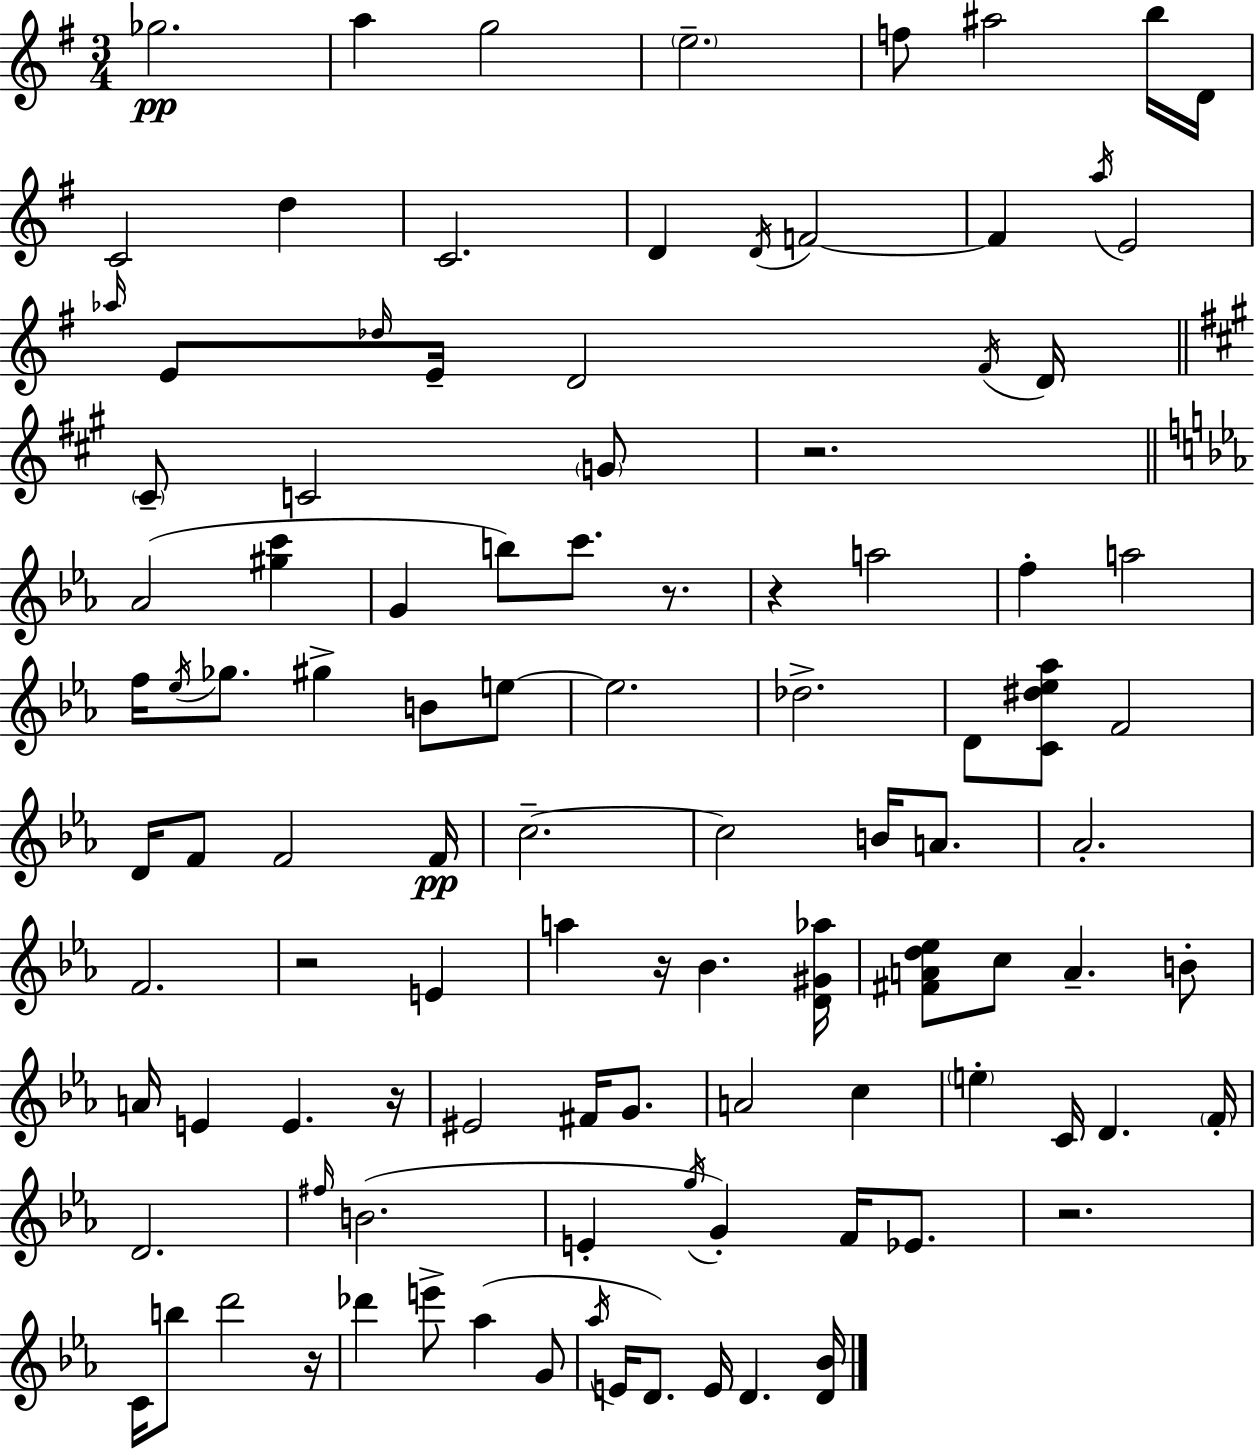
X:1
T:
M:3/4
L:1/8
K:G
!pp!_g6 | a2 g4 | !tenuto!e6 | =f ^a4 b/2 D/2 |
C4 d2 | C6 | D2 {/D/2} =F4- | =F2 {/a/2} E4 |
{_a/2} E {_d/2} !tenuto!E/2 =D4 {/F/2} =D/2 ||
K:A
!tenuto!C =C4 =G | z6 ||
K:Cm
(A4 [^gc']2 | G2 =b) c'3/2 z3/2 | z2 =a4 | .f2 =a4 |
f/2 {/e/2} _g3/2 !accent!^g2 =B =e- | =e6 | !accent!_d6 | D [C^dea] F4 |
D/2 F F4 !pp!F/2 | !tenuto!c6- | c4 =B/2 =A3/2 | .A6 |
F6 | z4 =E2 | =a2 z/2 B3 [D^G_a]/2 | [^F=Ade] c !tenuto!=A3 .=B |
=A/2 =E2 =E3 z/2 | ^E4 ^F/2 G3/2 | =A4 c2 | .=e2 C/2 D3 .F/2 |
D6 | {^f/2} (=B6 | .=E2 {/g/2} .G2) F/2 _E3/2 | z6 |
C/2 =b d'4 z/2 | _d'2 !accent!=e' (a2 G | {/a/2} =E/2 D3/2) =E/2 D3 [DB]/2 |]